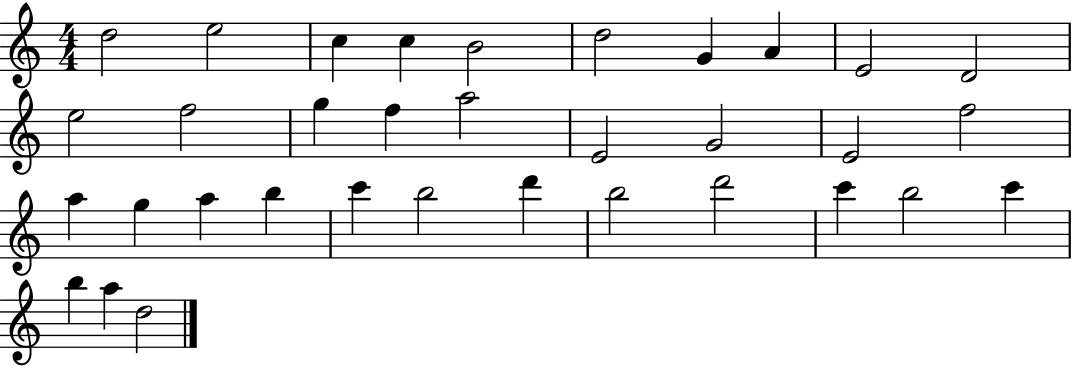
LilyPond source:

{
  \clef treble
  \numericTimeSignature
  \time 4/4
  \key c \major
  d''2 e''2 | c''4 c''4 b'2 | d''2 g'4 a'4 | e'2 d'2 | \break e''2 f''2 | g''4 f''4 a''2 | e'2 g'2 | e'2 f''2 | \break a''4 g''4 a''4 b''4 | c'''4 b''2 d'''4 | b''2 d'''2 | c'''4 b''2 c'''4 | \break b''4 a''4 d''2 | \bar "|."
}